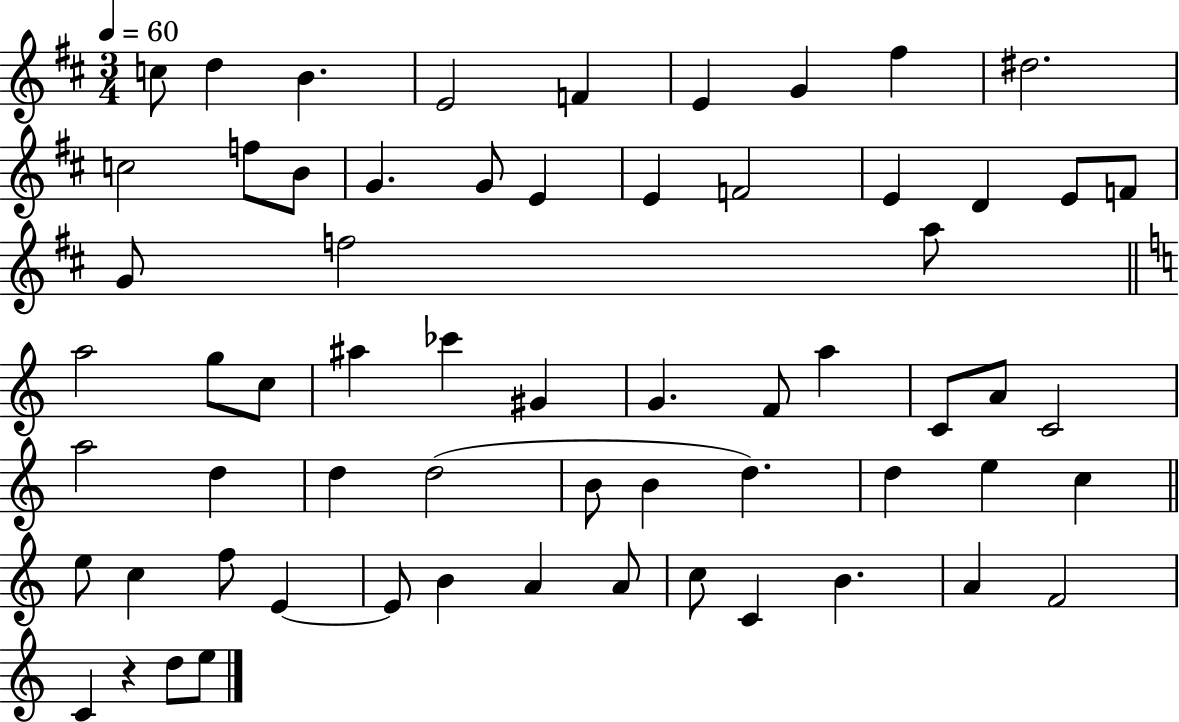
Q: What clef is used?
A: treble